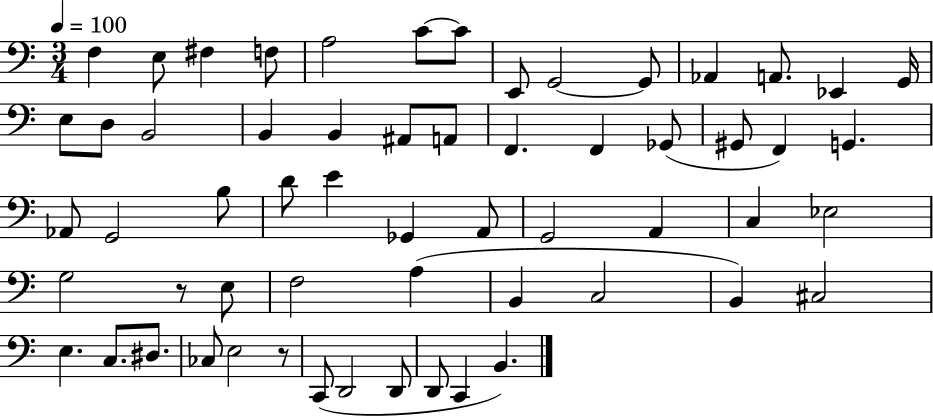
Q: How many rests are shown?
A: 2